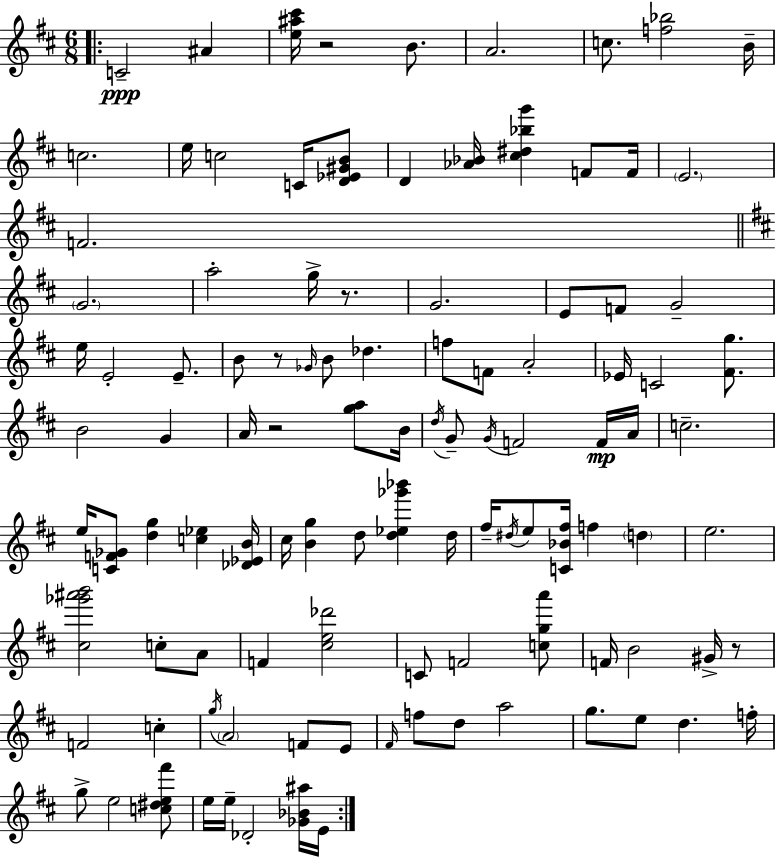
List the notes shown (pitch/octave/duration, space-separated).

C4/h A#4/q [E5,A#5,C#6]/s R/h B4/e. A4/h. C5/e. [F5,Bb5]/h B4/s C5/h. E5/s C5/h C4/s [D4,Eb4,G#4,B4]/e D4/q [Ab4,Bb4]/s [C#5,D#5,Bb5,G6]/q F4/e F4/s E4/h. F4/h. G4/h. A5/h G5/s R/e. G4/h. E4/e F4/e G4/h E5/s E4/h E4/e. B4/e R/e {Gb4/s} B4/e Db5/q. F5/e F4/e A4/h Eb4/s C4/h [F#4,G5]/e. B4/h G4/q A4/s R/h [G5,A5]/e B4/s {D5/s} G4/e {G4/s} F4/h F4/s A4/s C5/h. E5/s [C4,F4,Gb4]/e [D5,G5]/q [C5,Eb5]/q [Db4,Eb4,B4]/s C#5/s [B4,G5]/q D5/e [D5,Eb5,Gb6,Bb6]/q D5/s F#5/s {D#5/s} E5/e [C4,Bb4,F#5]/s F5/q D5/q E5/h. [C#5,Gb6,A#6,B6]/h C5/e A4/e F4/q [C#5,E5,Db6]/h C4/e F4/h [C5,G5,A6]/e F4/s B4/h G#4/s R/e F4/h C5/q {G5/s} A4/h F4/e E4/e {F#4/s} F5/e D5/e A5/h G5/e. E5/e D5/q. F5/s G5/e E5/h [C5,D#5,E5,F#6]/e E5/s E5/s Db4/h [Gb4,Bb4,A#5]/s E4/s